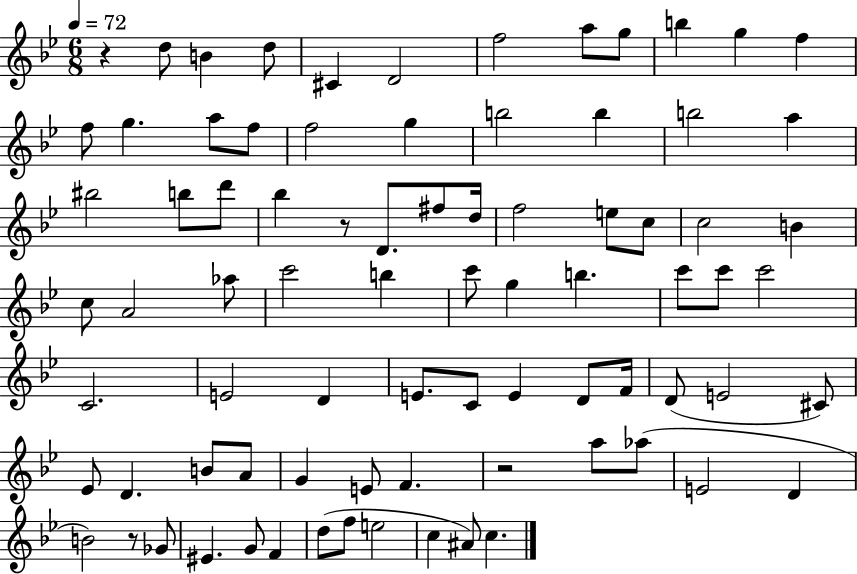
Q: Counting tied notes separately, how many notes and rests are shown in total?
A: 81